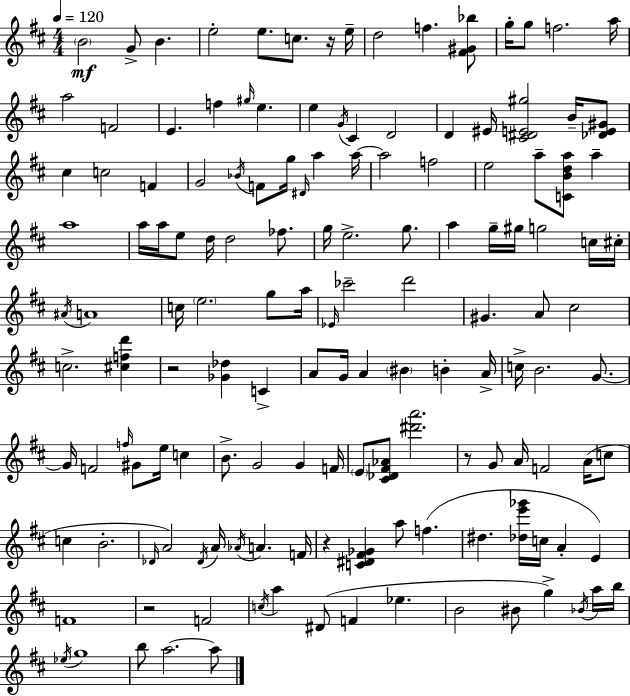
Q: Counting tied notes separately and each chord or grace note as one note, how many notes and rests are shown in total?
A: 144